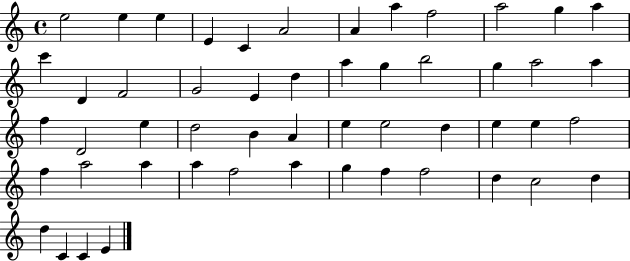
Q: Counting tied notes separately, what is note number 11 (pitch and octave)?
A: G5